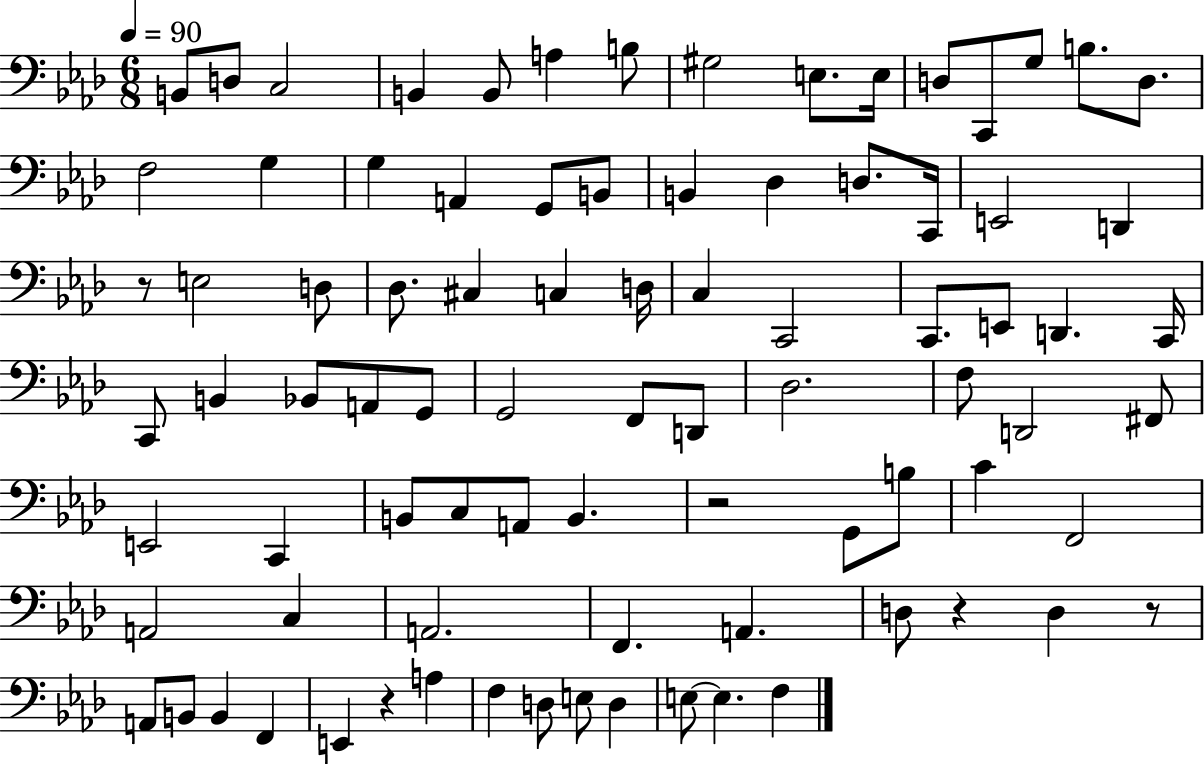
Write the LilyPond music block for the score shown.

{
  \clef bass
  \numericTimeSignature
  \time 6/8
  \key aes \major
  \tempo 4 = 90
  b,8 d8 c2 | b,4 b,8 a4 b8 | gis2 e8. e16 | d8 c,8 g8 b8. d8. | \break f2 g4 | g4 a,4 g,8 b,8 | b,4 des4 d8. c,16 | e,2 d,4 | \break r8 e2 d8 | des8. cis4 c4 d16 | c4 c,2 | c,8. e,8 d,4. c,16 | \break c,8 b,4 bes,8 a,8 g,8 | g,2 f,8 d,8 | des2. | f8 d,2 fis,8 | \break e,2 c,4 | b,8 c8 a,8 b,4. | r2 g,8 b8 | c'4 f,2 | \break a,2 c4 | a,2. | f,4. a,4. | d8 r4 d4 r8 | \break a,8 b,8 b,4 f,4 | e,4 r4 a4 | f4 d8 e8 d4 | e8~ e4. f4 | \break \bar "|."
}